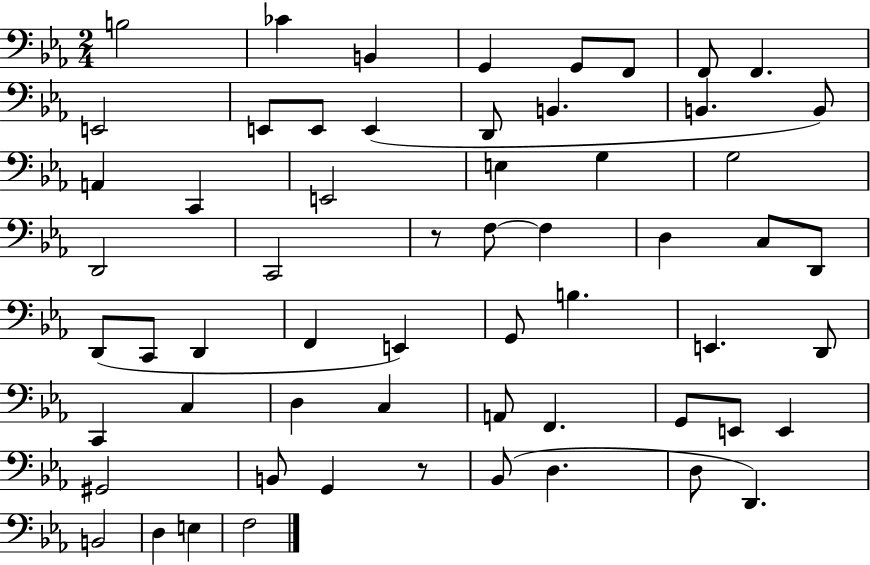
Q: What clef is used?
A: bass